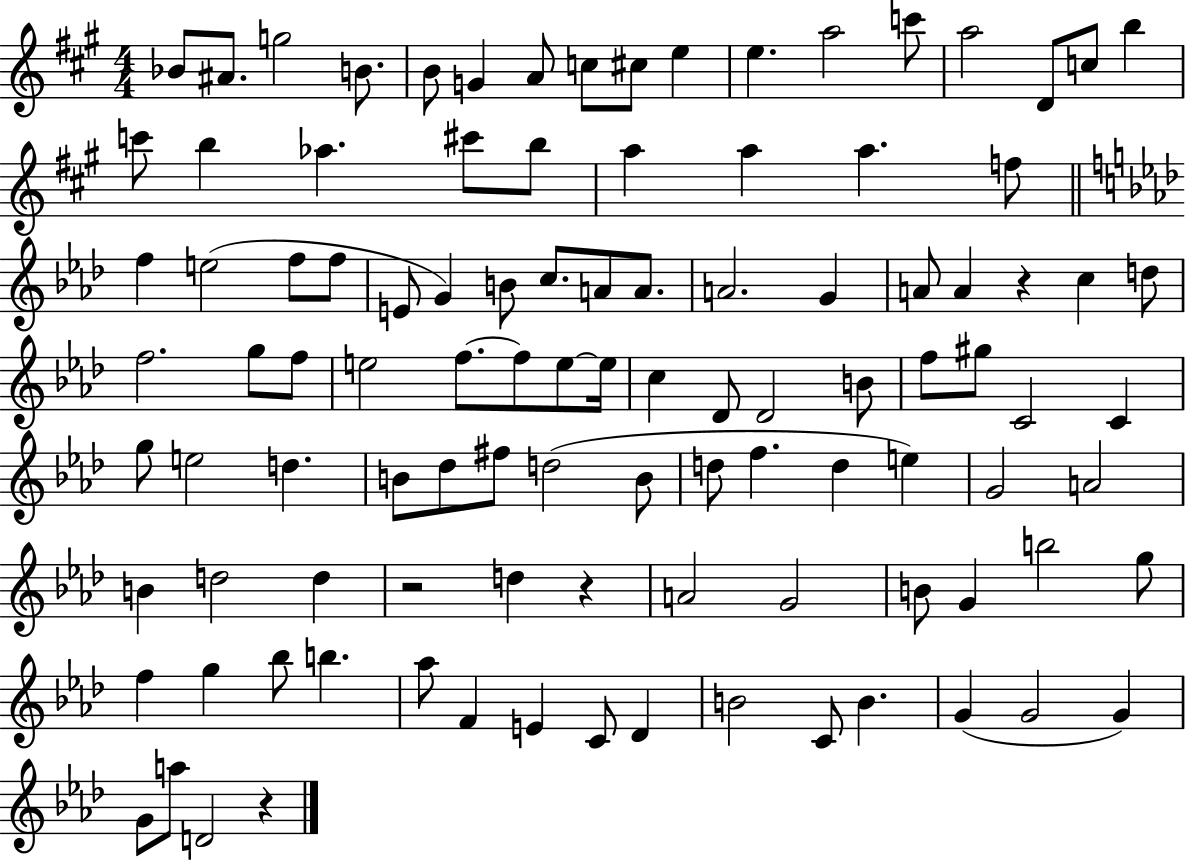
Bb4/e A#4/e. G5/h B4/e. B4/e G4/q A4/e C5/e C#5/e E5/q E5/q. A5/h C6/e A5/h D4/e C5/e B5/q C6/e B5/q Ab5/q. C#6/e B5/e A5/q A5/q A5/q. F5/e F5/q E5/h F5/e F5/e E4/e G4/q B4/e C5/e. A4/e A4/e. A4/h. G4/q A4/e A4/q R/q C5/q D5/e F5/h. G5/e F5/e E5/h F5/e. F5/e E5/e E5/s C5/q Db4/e Db4/h B4/e F5/e G#5/e C4/h C4/q G5/e E5/h D5/q. B4/e Db5/e F#5/e D5/h B4/e D5/e F5/q. D5/q E5/q G4/h A4/h B4/q D5/h D5/q R/h D5/q R/q A4/h G4/h B4/e G4/q B5/h G5/e F5/q G5/q Bb5/e B5/q. Ab5/e F4/q E4/q C4/e Db4/q B4/h C4/e B4/q. G4/q G4/h G4/q G4/e A5/e D4/h R/q